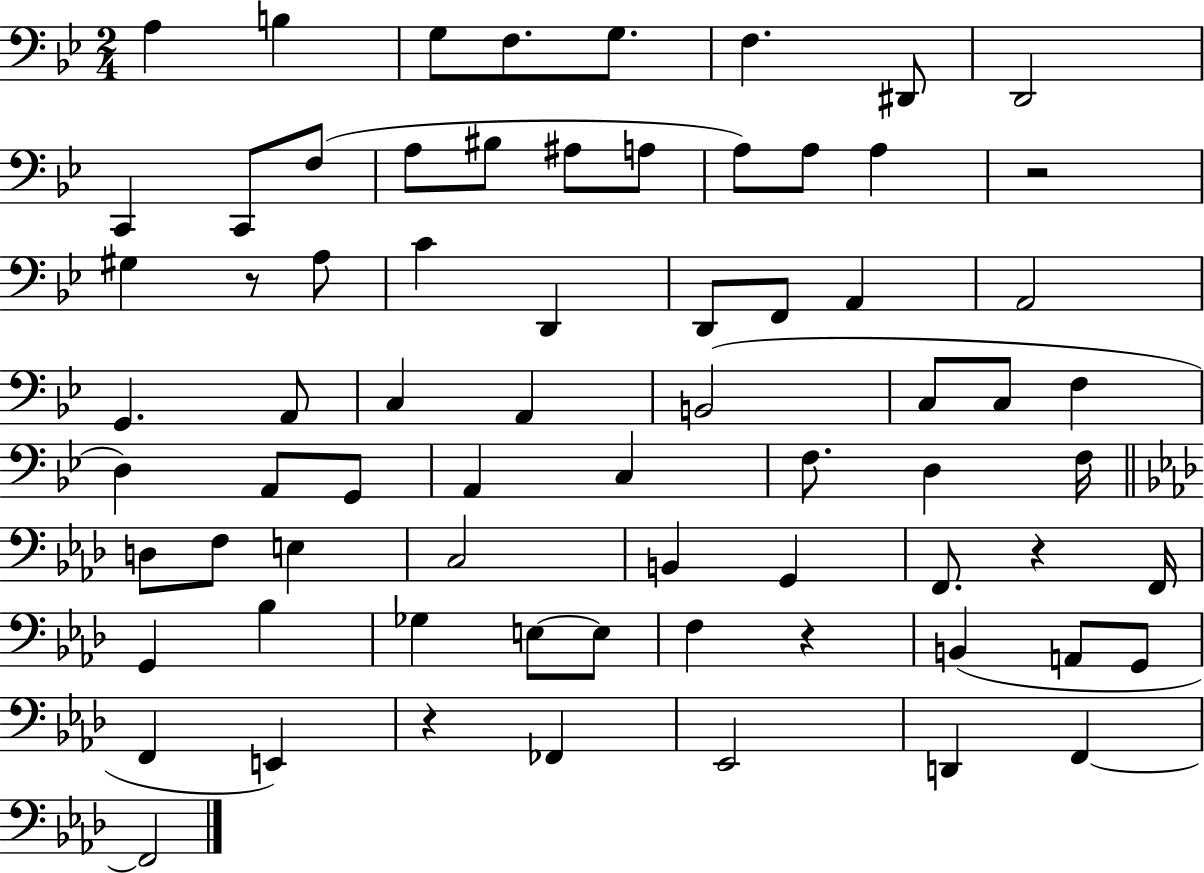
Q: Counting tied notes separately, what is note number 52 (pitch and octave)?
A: Bb3